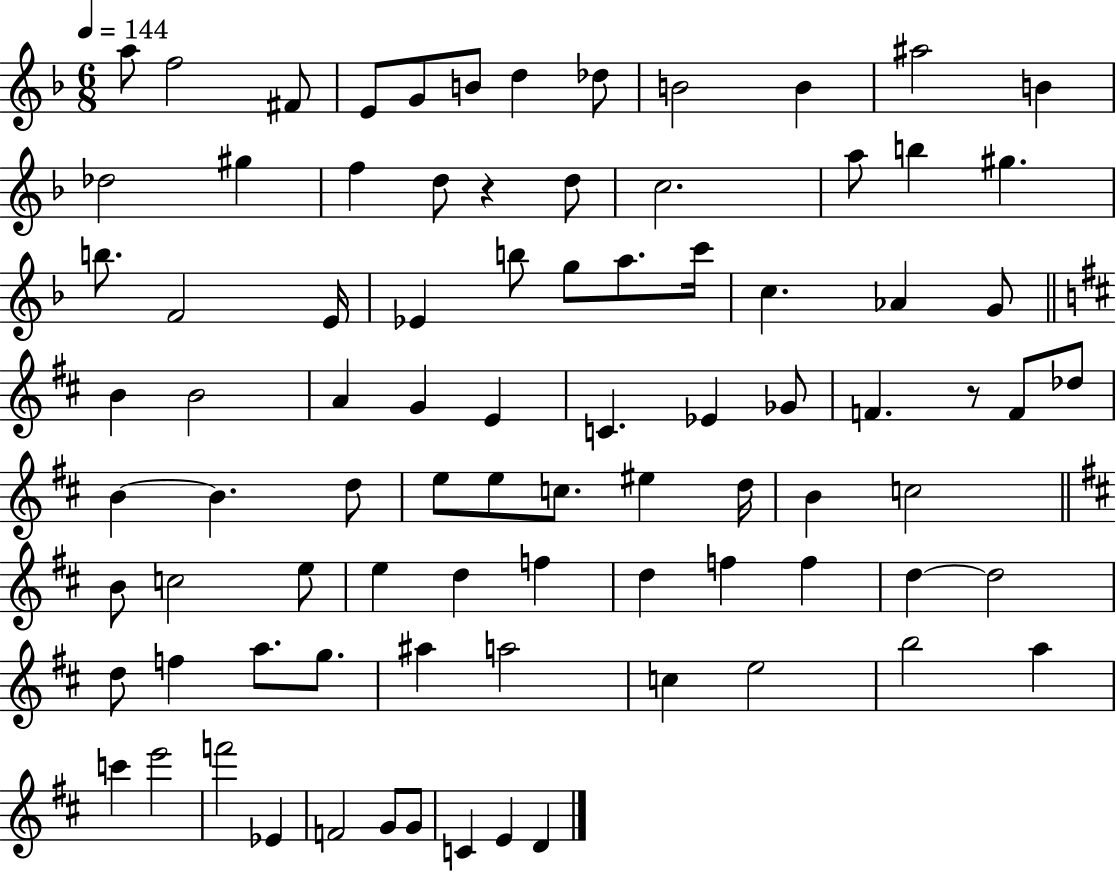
X:1
T:
M:6/8
L:1/8
Q:1/4=144
K:F
a f4 ^F | E G =B d2 _d | =B4 =B2 | ^a4 =B2 |
_d4 ^g2 | f2 d z2 d | c6 | a =b2 ^g3 |
=b3/2 F4 E/2 | _E2 =b g a3/2 c'/2 | c3 _A2 G ||
K:D
B2 B4 | A2 G2 E2 | =C3 _E2 _G | =F3 z =F _d |
B2- B3 d | e e =c3/2 ^e2 d/2 | B2 =c4 ||
K:D
B =c4 e | e2 d2 =f2 | d2 =f2 =f2 | d2- d4 |
d =f2 a3/2 g3/2 | ^a2 =a4 | =c2 e4 | b4 a2 |
=c'2 e'4 | =f'4 _E2 | =F4 G G | =C2 E2 D2 |]